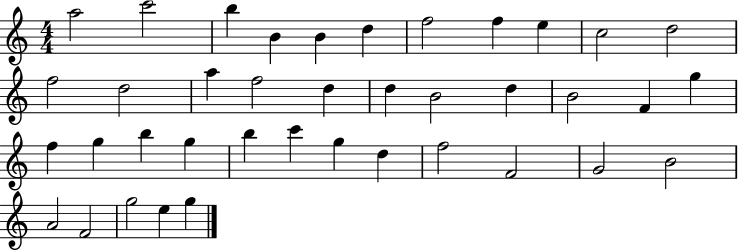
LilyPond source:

{
  \clef treble
  \numericTimeSignature
  \time 4/4
  \key c \major
  a''2 c'''2 | b''4 b'4 b'4 d''4 | f''2 f''4 e''4 | c''2 d''2 | \break f''2 d''2 | a''4 f''2 d''4 | d''4 b'2 d''4 | b'2 f'4 g''4 | \break f''4 g''4 b''4 g''4 | b''4 c'''4 g''4 d''4 | f''2 f'2 | g'2 b'2 | \break a'2 f'2 | g''2 e''4 g''4 | \bar "|."
}